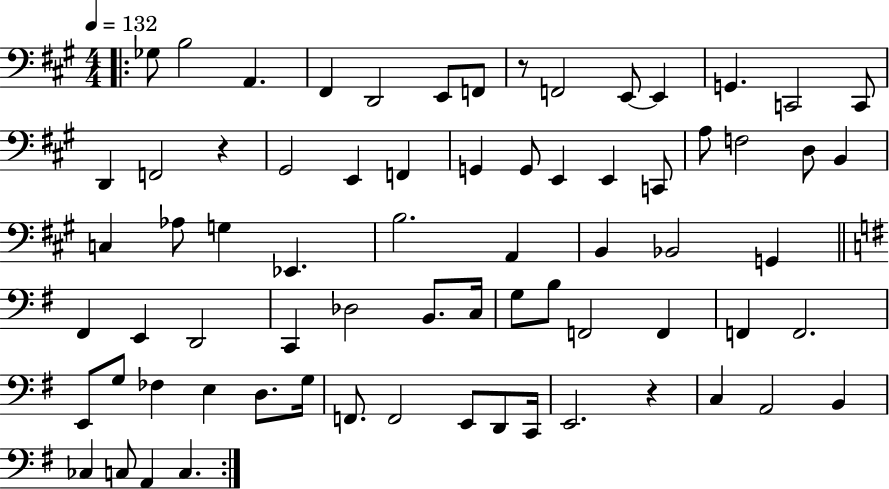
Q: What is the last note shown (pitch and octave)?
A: C3